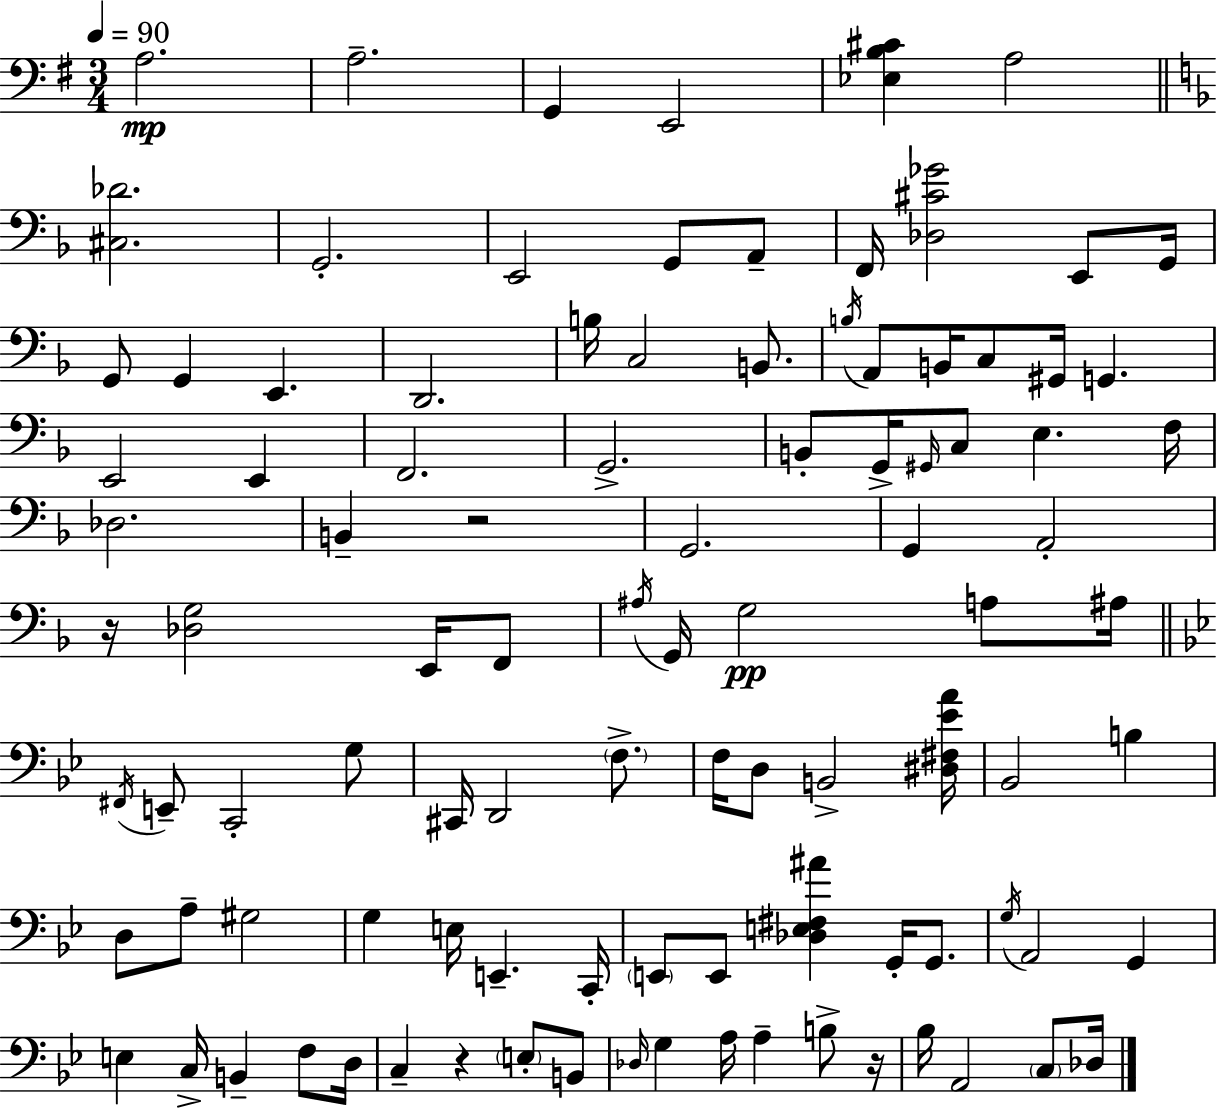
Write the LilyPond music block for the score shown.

{
  \clef bass
  \numericTimeSignature
  \time 3/4
  \key g \major
  \tempo 4 = 90
  a2.\mp | a2.-- | g,4 e,2 | <ees b cis'>4 a2 | \break \bar "||" \break \key d \minor <cis des'>2. | g,2.-. | e,2 g,8 a,8-- | f,16 <des cis' ges'>2 e,8 g,16 | \break g,8 g,4 e,4. | d,2. | b16 c2 b,8. | \acciaccatura { b16 } a,8 b,16 c8 gis,16 g,4. | \break e,2 e,4 | f,2. | g,2.-> | b,8-. g,16-> \grace { gis,16 } c8 e4. f16 | \break des2. | b,4-- r2 | g,2. | g,4 a,2-. | \break r16 <des g>2 e,16 f,8 | \acciaccatura { ais16 } g,16 g2\pp a8 ais16 | \bar "||" \break \key bes \major \acciaccatura { fis,16 } e,8-- c,2-. g8 | cis,16 d,2 \parenthesize f8.-> | f16 d8 b,2-> <dis fis ees' a'>16 | bes,2 b4 | \break d8 a8-- gis2 | g4 e16 e,4.-- c,16-. | \parenthesize e,8 e,8 <des e fis ais'>4 g,16-. g,8. | \acciaccatura { g16 } a,2 g,4 | \break e4 c16-> b,4-- f8 d16 | c4-- r4 \parenthesize e8-. b,8 | \grace { des16 } g4 a16 a4-- b8-> r16 | bes16 a,2 \parenthesize c8 des16 | \break \bar "|."
}